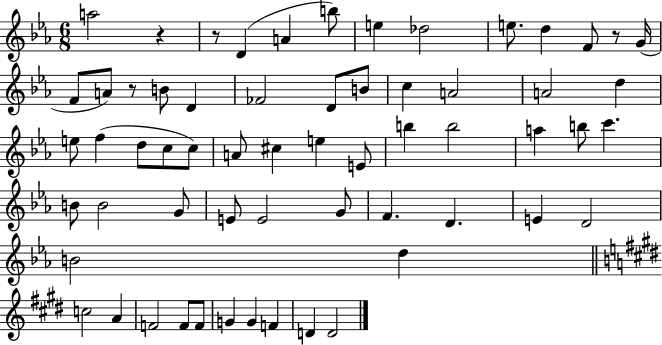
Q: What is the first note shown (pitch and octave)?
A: A5